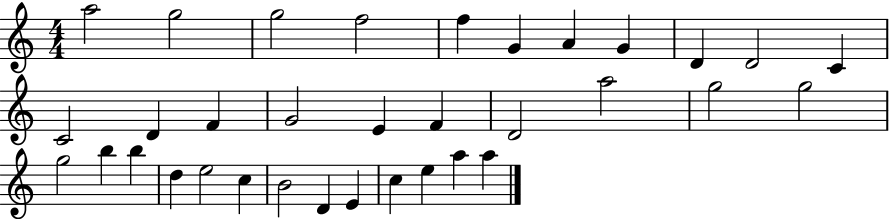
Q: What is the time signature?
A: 4/4